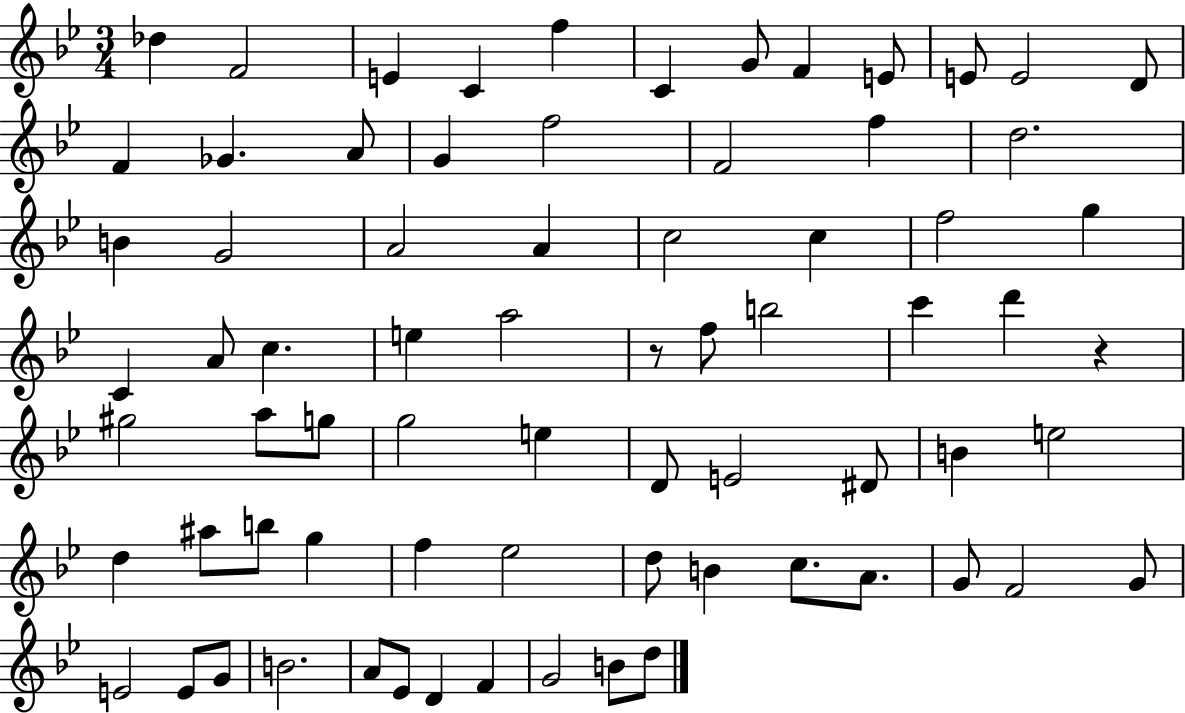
Db5/q F4/h E4/q C4/q F5/q C4/q G4/e F4/q E4/e E4/e E4/h D4/e F4/q Gb4/q. A4/e G4/q F5/h F4/h F5/q D5/h. B4/q G4/h A4/h A4/q C5/h C5/q F5/h G5/q C4/q A4/e C5/q. E5/q A5/h R/e F5/e B5/h C6/q D6/q R/q G#5/h A5/e G5/e G5/h E5/q D4/e E4/h D#4/e B4/q E5/h D5/q A#5/e B5/e G5/q F5/q Eb5/h D5/e B4/q C5/e. A4/e. G4/e F4/h G4/e E4/h E4/e G4/e B4/h. A4/e Eb4/e D4/q F4/q G4/h B4/e D5/e